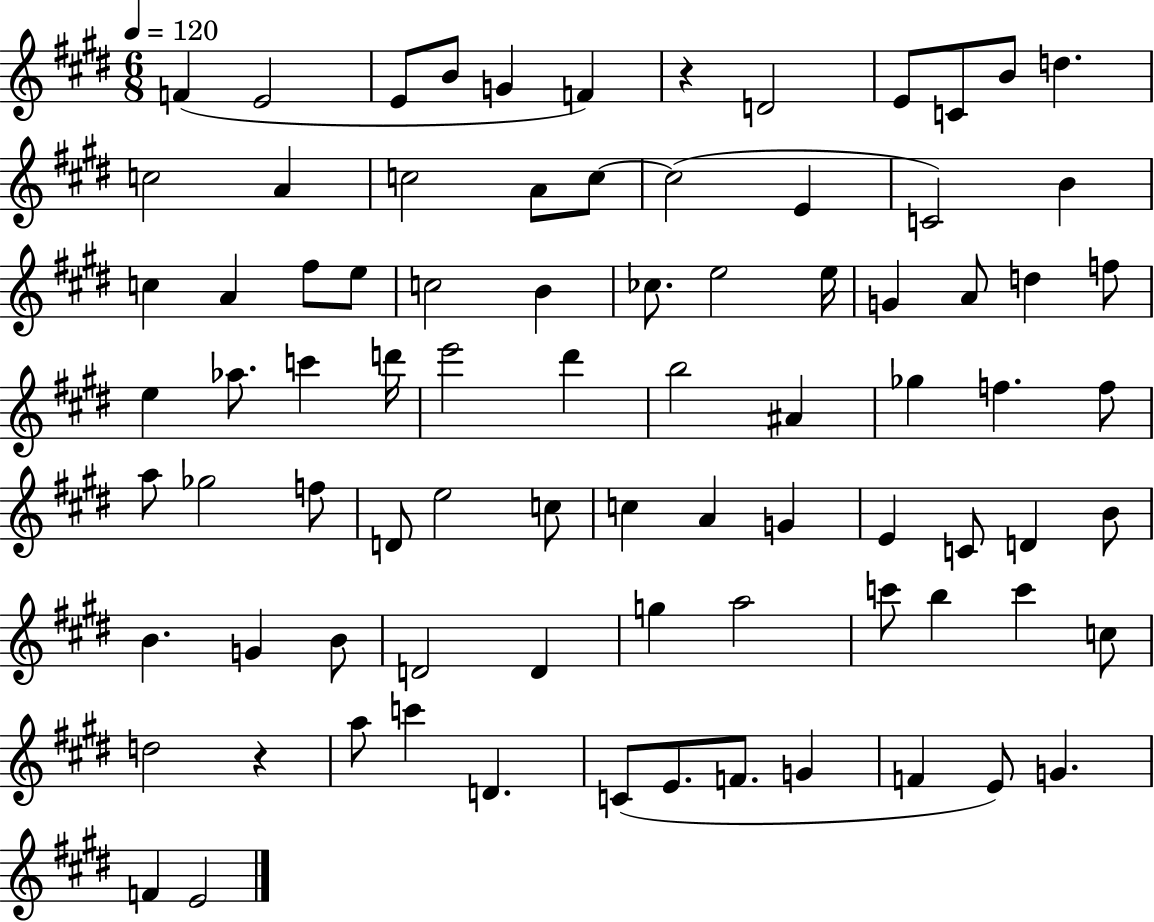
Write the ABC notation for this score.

X:1
T:
M:6/8
L:1/8
Q:1/4=120
K:E
(=F2 E4 | E B =G2 =F2) | z2 =D4 | E =C B =d3 |
=c4 A2 | =c4 A =c- | (=c4 E2 | =C4) B2 |
=c2 A2 f e | =c4 B2 | _c3/2 e4 e/2 | =G2 A =d2 =f |
e2 _a3/2 =c'2 =d'/2 | e'4 d'2 | b4 ^A2 | _g2 =f3 =f |
a _g4 =f | =D e4 =c | =c2 A2 =G2 | E2 =C =D2 B |
B3 =G2 B | =D4 =D2 | =g2 a4 | =c' b2 =c'2 =c |
=d4 z2 | a =c'2 =D3 | (=C E3/2 =F3/2 =G2 | =F2 E) =G3 |
=F2 E4 |]